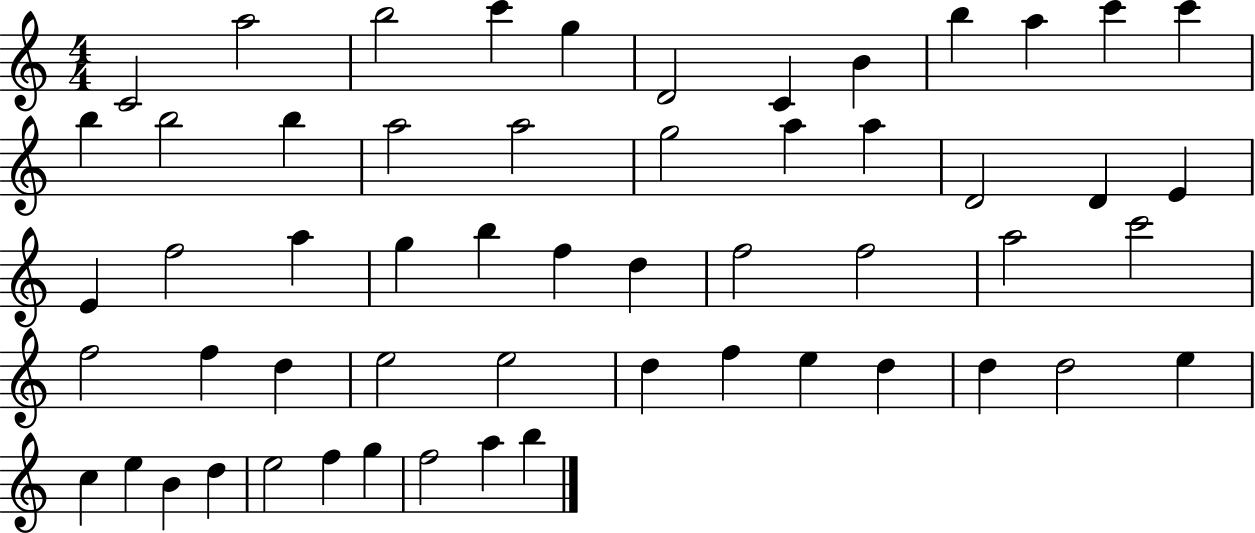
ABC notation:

X:1
T:
M:4/4
L:1/8
K:C
C4 a4 | b4 c'2 g2 | D4 C2 B2 | b2 a2 c'2 c'2 |
b2 b4 b2 | a4 a4 | g4 a2 a2 | D4 D2 E2 |
E2 f4 a2 | g2 b2 f2 d2 | f4 f4 | a4 c'4 |
f4 f2 d2 | e4 e4 | d2 f2 e2 d2 | d2 d4 e2 |
c2 e2 B2 d2 | e4 f2 g2 | f4 a2 b2 |]